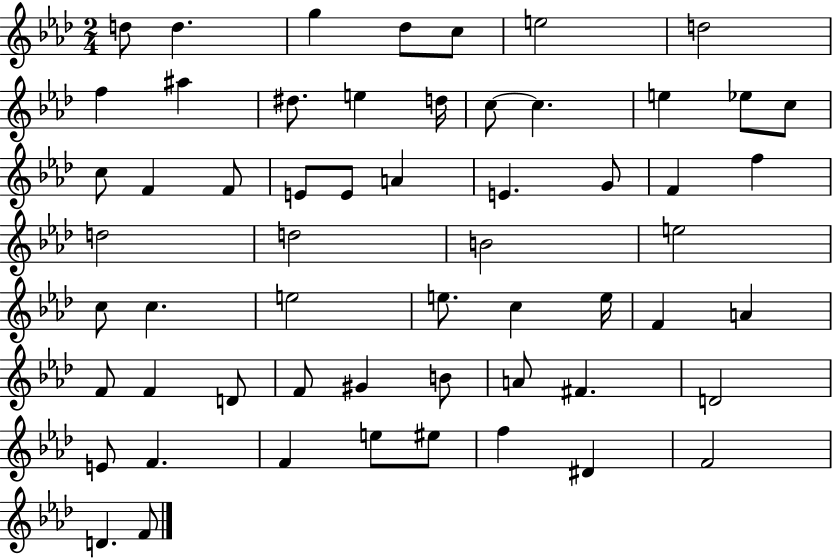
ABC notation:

X:1
T:
M:2/4
L:1/8
K:Ab
=d =d3 | g2 d c | =e4 | =d4 |
f2 ^a2 | ^d3/2 =e2 =d/2 | c- c3 | =e2 _e c |
c F2 F | =E =E =A2 | =E3 G | F2 f2 |
=d4 | =d4 | =B4 | =e4 |
c c3 | =e4 | =e3/2 c2 =e/2 | F2 =A2 |
F F2 =D | F ^G2 =B | =A ^F3 | =D4 |
=E F3 | F2 =e ^e | f2 ^D2 | F4 |
=D3 F |]